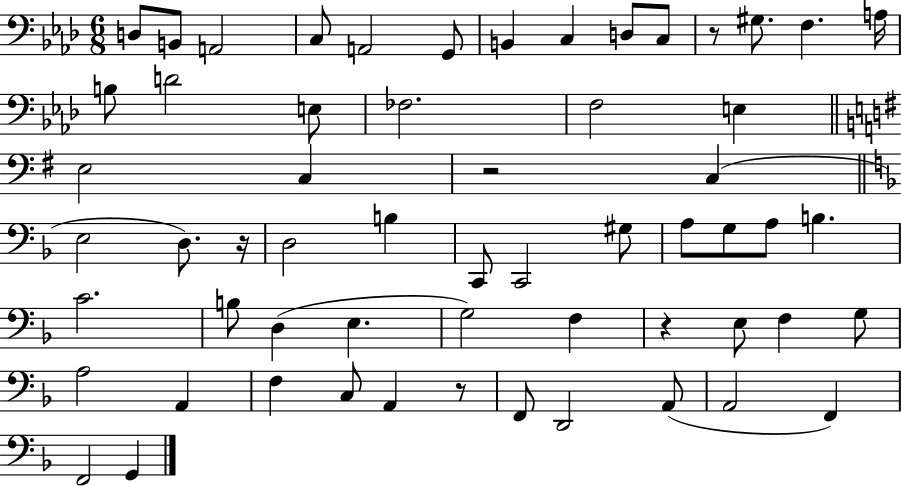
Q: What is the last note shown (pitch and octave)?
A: G2